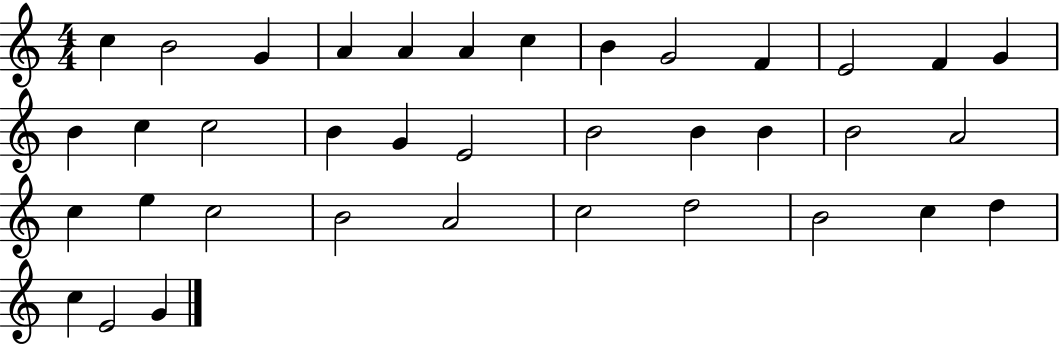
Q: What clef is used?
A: treble